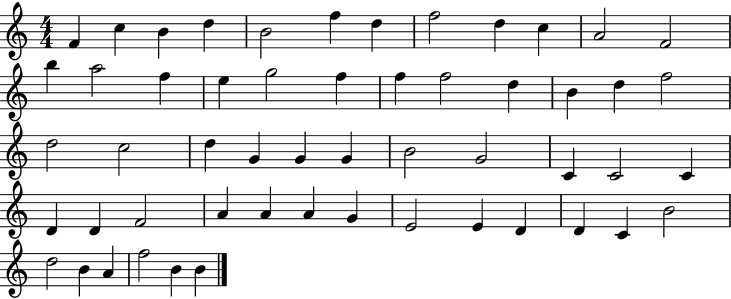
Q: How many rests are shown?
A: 0